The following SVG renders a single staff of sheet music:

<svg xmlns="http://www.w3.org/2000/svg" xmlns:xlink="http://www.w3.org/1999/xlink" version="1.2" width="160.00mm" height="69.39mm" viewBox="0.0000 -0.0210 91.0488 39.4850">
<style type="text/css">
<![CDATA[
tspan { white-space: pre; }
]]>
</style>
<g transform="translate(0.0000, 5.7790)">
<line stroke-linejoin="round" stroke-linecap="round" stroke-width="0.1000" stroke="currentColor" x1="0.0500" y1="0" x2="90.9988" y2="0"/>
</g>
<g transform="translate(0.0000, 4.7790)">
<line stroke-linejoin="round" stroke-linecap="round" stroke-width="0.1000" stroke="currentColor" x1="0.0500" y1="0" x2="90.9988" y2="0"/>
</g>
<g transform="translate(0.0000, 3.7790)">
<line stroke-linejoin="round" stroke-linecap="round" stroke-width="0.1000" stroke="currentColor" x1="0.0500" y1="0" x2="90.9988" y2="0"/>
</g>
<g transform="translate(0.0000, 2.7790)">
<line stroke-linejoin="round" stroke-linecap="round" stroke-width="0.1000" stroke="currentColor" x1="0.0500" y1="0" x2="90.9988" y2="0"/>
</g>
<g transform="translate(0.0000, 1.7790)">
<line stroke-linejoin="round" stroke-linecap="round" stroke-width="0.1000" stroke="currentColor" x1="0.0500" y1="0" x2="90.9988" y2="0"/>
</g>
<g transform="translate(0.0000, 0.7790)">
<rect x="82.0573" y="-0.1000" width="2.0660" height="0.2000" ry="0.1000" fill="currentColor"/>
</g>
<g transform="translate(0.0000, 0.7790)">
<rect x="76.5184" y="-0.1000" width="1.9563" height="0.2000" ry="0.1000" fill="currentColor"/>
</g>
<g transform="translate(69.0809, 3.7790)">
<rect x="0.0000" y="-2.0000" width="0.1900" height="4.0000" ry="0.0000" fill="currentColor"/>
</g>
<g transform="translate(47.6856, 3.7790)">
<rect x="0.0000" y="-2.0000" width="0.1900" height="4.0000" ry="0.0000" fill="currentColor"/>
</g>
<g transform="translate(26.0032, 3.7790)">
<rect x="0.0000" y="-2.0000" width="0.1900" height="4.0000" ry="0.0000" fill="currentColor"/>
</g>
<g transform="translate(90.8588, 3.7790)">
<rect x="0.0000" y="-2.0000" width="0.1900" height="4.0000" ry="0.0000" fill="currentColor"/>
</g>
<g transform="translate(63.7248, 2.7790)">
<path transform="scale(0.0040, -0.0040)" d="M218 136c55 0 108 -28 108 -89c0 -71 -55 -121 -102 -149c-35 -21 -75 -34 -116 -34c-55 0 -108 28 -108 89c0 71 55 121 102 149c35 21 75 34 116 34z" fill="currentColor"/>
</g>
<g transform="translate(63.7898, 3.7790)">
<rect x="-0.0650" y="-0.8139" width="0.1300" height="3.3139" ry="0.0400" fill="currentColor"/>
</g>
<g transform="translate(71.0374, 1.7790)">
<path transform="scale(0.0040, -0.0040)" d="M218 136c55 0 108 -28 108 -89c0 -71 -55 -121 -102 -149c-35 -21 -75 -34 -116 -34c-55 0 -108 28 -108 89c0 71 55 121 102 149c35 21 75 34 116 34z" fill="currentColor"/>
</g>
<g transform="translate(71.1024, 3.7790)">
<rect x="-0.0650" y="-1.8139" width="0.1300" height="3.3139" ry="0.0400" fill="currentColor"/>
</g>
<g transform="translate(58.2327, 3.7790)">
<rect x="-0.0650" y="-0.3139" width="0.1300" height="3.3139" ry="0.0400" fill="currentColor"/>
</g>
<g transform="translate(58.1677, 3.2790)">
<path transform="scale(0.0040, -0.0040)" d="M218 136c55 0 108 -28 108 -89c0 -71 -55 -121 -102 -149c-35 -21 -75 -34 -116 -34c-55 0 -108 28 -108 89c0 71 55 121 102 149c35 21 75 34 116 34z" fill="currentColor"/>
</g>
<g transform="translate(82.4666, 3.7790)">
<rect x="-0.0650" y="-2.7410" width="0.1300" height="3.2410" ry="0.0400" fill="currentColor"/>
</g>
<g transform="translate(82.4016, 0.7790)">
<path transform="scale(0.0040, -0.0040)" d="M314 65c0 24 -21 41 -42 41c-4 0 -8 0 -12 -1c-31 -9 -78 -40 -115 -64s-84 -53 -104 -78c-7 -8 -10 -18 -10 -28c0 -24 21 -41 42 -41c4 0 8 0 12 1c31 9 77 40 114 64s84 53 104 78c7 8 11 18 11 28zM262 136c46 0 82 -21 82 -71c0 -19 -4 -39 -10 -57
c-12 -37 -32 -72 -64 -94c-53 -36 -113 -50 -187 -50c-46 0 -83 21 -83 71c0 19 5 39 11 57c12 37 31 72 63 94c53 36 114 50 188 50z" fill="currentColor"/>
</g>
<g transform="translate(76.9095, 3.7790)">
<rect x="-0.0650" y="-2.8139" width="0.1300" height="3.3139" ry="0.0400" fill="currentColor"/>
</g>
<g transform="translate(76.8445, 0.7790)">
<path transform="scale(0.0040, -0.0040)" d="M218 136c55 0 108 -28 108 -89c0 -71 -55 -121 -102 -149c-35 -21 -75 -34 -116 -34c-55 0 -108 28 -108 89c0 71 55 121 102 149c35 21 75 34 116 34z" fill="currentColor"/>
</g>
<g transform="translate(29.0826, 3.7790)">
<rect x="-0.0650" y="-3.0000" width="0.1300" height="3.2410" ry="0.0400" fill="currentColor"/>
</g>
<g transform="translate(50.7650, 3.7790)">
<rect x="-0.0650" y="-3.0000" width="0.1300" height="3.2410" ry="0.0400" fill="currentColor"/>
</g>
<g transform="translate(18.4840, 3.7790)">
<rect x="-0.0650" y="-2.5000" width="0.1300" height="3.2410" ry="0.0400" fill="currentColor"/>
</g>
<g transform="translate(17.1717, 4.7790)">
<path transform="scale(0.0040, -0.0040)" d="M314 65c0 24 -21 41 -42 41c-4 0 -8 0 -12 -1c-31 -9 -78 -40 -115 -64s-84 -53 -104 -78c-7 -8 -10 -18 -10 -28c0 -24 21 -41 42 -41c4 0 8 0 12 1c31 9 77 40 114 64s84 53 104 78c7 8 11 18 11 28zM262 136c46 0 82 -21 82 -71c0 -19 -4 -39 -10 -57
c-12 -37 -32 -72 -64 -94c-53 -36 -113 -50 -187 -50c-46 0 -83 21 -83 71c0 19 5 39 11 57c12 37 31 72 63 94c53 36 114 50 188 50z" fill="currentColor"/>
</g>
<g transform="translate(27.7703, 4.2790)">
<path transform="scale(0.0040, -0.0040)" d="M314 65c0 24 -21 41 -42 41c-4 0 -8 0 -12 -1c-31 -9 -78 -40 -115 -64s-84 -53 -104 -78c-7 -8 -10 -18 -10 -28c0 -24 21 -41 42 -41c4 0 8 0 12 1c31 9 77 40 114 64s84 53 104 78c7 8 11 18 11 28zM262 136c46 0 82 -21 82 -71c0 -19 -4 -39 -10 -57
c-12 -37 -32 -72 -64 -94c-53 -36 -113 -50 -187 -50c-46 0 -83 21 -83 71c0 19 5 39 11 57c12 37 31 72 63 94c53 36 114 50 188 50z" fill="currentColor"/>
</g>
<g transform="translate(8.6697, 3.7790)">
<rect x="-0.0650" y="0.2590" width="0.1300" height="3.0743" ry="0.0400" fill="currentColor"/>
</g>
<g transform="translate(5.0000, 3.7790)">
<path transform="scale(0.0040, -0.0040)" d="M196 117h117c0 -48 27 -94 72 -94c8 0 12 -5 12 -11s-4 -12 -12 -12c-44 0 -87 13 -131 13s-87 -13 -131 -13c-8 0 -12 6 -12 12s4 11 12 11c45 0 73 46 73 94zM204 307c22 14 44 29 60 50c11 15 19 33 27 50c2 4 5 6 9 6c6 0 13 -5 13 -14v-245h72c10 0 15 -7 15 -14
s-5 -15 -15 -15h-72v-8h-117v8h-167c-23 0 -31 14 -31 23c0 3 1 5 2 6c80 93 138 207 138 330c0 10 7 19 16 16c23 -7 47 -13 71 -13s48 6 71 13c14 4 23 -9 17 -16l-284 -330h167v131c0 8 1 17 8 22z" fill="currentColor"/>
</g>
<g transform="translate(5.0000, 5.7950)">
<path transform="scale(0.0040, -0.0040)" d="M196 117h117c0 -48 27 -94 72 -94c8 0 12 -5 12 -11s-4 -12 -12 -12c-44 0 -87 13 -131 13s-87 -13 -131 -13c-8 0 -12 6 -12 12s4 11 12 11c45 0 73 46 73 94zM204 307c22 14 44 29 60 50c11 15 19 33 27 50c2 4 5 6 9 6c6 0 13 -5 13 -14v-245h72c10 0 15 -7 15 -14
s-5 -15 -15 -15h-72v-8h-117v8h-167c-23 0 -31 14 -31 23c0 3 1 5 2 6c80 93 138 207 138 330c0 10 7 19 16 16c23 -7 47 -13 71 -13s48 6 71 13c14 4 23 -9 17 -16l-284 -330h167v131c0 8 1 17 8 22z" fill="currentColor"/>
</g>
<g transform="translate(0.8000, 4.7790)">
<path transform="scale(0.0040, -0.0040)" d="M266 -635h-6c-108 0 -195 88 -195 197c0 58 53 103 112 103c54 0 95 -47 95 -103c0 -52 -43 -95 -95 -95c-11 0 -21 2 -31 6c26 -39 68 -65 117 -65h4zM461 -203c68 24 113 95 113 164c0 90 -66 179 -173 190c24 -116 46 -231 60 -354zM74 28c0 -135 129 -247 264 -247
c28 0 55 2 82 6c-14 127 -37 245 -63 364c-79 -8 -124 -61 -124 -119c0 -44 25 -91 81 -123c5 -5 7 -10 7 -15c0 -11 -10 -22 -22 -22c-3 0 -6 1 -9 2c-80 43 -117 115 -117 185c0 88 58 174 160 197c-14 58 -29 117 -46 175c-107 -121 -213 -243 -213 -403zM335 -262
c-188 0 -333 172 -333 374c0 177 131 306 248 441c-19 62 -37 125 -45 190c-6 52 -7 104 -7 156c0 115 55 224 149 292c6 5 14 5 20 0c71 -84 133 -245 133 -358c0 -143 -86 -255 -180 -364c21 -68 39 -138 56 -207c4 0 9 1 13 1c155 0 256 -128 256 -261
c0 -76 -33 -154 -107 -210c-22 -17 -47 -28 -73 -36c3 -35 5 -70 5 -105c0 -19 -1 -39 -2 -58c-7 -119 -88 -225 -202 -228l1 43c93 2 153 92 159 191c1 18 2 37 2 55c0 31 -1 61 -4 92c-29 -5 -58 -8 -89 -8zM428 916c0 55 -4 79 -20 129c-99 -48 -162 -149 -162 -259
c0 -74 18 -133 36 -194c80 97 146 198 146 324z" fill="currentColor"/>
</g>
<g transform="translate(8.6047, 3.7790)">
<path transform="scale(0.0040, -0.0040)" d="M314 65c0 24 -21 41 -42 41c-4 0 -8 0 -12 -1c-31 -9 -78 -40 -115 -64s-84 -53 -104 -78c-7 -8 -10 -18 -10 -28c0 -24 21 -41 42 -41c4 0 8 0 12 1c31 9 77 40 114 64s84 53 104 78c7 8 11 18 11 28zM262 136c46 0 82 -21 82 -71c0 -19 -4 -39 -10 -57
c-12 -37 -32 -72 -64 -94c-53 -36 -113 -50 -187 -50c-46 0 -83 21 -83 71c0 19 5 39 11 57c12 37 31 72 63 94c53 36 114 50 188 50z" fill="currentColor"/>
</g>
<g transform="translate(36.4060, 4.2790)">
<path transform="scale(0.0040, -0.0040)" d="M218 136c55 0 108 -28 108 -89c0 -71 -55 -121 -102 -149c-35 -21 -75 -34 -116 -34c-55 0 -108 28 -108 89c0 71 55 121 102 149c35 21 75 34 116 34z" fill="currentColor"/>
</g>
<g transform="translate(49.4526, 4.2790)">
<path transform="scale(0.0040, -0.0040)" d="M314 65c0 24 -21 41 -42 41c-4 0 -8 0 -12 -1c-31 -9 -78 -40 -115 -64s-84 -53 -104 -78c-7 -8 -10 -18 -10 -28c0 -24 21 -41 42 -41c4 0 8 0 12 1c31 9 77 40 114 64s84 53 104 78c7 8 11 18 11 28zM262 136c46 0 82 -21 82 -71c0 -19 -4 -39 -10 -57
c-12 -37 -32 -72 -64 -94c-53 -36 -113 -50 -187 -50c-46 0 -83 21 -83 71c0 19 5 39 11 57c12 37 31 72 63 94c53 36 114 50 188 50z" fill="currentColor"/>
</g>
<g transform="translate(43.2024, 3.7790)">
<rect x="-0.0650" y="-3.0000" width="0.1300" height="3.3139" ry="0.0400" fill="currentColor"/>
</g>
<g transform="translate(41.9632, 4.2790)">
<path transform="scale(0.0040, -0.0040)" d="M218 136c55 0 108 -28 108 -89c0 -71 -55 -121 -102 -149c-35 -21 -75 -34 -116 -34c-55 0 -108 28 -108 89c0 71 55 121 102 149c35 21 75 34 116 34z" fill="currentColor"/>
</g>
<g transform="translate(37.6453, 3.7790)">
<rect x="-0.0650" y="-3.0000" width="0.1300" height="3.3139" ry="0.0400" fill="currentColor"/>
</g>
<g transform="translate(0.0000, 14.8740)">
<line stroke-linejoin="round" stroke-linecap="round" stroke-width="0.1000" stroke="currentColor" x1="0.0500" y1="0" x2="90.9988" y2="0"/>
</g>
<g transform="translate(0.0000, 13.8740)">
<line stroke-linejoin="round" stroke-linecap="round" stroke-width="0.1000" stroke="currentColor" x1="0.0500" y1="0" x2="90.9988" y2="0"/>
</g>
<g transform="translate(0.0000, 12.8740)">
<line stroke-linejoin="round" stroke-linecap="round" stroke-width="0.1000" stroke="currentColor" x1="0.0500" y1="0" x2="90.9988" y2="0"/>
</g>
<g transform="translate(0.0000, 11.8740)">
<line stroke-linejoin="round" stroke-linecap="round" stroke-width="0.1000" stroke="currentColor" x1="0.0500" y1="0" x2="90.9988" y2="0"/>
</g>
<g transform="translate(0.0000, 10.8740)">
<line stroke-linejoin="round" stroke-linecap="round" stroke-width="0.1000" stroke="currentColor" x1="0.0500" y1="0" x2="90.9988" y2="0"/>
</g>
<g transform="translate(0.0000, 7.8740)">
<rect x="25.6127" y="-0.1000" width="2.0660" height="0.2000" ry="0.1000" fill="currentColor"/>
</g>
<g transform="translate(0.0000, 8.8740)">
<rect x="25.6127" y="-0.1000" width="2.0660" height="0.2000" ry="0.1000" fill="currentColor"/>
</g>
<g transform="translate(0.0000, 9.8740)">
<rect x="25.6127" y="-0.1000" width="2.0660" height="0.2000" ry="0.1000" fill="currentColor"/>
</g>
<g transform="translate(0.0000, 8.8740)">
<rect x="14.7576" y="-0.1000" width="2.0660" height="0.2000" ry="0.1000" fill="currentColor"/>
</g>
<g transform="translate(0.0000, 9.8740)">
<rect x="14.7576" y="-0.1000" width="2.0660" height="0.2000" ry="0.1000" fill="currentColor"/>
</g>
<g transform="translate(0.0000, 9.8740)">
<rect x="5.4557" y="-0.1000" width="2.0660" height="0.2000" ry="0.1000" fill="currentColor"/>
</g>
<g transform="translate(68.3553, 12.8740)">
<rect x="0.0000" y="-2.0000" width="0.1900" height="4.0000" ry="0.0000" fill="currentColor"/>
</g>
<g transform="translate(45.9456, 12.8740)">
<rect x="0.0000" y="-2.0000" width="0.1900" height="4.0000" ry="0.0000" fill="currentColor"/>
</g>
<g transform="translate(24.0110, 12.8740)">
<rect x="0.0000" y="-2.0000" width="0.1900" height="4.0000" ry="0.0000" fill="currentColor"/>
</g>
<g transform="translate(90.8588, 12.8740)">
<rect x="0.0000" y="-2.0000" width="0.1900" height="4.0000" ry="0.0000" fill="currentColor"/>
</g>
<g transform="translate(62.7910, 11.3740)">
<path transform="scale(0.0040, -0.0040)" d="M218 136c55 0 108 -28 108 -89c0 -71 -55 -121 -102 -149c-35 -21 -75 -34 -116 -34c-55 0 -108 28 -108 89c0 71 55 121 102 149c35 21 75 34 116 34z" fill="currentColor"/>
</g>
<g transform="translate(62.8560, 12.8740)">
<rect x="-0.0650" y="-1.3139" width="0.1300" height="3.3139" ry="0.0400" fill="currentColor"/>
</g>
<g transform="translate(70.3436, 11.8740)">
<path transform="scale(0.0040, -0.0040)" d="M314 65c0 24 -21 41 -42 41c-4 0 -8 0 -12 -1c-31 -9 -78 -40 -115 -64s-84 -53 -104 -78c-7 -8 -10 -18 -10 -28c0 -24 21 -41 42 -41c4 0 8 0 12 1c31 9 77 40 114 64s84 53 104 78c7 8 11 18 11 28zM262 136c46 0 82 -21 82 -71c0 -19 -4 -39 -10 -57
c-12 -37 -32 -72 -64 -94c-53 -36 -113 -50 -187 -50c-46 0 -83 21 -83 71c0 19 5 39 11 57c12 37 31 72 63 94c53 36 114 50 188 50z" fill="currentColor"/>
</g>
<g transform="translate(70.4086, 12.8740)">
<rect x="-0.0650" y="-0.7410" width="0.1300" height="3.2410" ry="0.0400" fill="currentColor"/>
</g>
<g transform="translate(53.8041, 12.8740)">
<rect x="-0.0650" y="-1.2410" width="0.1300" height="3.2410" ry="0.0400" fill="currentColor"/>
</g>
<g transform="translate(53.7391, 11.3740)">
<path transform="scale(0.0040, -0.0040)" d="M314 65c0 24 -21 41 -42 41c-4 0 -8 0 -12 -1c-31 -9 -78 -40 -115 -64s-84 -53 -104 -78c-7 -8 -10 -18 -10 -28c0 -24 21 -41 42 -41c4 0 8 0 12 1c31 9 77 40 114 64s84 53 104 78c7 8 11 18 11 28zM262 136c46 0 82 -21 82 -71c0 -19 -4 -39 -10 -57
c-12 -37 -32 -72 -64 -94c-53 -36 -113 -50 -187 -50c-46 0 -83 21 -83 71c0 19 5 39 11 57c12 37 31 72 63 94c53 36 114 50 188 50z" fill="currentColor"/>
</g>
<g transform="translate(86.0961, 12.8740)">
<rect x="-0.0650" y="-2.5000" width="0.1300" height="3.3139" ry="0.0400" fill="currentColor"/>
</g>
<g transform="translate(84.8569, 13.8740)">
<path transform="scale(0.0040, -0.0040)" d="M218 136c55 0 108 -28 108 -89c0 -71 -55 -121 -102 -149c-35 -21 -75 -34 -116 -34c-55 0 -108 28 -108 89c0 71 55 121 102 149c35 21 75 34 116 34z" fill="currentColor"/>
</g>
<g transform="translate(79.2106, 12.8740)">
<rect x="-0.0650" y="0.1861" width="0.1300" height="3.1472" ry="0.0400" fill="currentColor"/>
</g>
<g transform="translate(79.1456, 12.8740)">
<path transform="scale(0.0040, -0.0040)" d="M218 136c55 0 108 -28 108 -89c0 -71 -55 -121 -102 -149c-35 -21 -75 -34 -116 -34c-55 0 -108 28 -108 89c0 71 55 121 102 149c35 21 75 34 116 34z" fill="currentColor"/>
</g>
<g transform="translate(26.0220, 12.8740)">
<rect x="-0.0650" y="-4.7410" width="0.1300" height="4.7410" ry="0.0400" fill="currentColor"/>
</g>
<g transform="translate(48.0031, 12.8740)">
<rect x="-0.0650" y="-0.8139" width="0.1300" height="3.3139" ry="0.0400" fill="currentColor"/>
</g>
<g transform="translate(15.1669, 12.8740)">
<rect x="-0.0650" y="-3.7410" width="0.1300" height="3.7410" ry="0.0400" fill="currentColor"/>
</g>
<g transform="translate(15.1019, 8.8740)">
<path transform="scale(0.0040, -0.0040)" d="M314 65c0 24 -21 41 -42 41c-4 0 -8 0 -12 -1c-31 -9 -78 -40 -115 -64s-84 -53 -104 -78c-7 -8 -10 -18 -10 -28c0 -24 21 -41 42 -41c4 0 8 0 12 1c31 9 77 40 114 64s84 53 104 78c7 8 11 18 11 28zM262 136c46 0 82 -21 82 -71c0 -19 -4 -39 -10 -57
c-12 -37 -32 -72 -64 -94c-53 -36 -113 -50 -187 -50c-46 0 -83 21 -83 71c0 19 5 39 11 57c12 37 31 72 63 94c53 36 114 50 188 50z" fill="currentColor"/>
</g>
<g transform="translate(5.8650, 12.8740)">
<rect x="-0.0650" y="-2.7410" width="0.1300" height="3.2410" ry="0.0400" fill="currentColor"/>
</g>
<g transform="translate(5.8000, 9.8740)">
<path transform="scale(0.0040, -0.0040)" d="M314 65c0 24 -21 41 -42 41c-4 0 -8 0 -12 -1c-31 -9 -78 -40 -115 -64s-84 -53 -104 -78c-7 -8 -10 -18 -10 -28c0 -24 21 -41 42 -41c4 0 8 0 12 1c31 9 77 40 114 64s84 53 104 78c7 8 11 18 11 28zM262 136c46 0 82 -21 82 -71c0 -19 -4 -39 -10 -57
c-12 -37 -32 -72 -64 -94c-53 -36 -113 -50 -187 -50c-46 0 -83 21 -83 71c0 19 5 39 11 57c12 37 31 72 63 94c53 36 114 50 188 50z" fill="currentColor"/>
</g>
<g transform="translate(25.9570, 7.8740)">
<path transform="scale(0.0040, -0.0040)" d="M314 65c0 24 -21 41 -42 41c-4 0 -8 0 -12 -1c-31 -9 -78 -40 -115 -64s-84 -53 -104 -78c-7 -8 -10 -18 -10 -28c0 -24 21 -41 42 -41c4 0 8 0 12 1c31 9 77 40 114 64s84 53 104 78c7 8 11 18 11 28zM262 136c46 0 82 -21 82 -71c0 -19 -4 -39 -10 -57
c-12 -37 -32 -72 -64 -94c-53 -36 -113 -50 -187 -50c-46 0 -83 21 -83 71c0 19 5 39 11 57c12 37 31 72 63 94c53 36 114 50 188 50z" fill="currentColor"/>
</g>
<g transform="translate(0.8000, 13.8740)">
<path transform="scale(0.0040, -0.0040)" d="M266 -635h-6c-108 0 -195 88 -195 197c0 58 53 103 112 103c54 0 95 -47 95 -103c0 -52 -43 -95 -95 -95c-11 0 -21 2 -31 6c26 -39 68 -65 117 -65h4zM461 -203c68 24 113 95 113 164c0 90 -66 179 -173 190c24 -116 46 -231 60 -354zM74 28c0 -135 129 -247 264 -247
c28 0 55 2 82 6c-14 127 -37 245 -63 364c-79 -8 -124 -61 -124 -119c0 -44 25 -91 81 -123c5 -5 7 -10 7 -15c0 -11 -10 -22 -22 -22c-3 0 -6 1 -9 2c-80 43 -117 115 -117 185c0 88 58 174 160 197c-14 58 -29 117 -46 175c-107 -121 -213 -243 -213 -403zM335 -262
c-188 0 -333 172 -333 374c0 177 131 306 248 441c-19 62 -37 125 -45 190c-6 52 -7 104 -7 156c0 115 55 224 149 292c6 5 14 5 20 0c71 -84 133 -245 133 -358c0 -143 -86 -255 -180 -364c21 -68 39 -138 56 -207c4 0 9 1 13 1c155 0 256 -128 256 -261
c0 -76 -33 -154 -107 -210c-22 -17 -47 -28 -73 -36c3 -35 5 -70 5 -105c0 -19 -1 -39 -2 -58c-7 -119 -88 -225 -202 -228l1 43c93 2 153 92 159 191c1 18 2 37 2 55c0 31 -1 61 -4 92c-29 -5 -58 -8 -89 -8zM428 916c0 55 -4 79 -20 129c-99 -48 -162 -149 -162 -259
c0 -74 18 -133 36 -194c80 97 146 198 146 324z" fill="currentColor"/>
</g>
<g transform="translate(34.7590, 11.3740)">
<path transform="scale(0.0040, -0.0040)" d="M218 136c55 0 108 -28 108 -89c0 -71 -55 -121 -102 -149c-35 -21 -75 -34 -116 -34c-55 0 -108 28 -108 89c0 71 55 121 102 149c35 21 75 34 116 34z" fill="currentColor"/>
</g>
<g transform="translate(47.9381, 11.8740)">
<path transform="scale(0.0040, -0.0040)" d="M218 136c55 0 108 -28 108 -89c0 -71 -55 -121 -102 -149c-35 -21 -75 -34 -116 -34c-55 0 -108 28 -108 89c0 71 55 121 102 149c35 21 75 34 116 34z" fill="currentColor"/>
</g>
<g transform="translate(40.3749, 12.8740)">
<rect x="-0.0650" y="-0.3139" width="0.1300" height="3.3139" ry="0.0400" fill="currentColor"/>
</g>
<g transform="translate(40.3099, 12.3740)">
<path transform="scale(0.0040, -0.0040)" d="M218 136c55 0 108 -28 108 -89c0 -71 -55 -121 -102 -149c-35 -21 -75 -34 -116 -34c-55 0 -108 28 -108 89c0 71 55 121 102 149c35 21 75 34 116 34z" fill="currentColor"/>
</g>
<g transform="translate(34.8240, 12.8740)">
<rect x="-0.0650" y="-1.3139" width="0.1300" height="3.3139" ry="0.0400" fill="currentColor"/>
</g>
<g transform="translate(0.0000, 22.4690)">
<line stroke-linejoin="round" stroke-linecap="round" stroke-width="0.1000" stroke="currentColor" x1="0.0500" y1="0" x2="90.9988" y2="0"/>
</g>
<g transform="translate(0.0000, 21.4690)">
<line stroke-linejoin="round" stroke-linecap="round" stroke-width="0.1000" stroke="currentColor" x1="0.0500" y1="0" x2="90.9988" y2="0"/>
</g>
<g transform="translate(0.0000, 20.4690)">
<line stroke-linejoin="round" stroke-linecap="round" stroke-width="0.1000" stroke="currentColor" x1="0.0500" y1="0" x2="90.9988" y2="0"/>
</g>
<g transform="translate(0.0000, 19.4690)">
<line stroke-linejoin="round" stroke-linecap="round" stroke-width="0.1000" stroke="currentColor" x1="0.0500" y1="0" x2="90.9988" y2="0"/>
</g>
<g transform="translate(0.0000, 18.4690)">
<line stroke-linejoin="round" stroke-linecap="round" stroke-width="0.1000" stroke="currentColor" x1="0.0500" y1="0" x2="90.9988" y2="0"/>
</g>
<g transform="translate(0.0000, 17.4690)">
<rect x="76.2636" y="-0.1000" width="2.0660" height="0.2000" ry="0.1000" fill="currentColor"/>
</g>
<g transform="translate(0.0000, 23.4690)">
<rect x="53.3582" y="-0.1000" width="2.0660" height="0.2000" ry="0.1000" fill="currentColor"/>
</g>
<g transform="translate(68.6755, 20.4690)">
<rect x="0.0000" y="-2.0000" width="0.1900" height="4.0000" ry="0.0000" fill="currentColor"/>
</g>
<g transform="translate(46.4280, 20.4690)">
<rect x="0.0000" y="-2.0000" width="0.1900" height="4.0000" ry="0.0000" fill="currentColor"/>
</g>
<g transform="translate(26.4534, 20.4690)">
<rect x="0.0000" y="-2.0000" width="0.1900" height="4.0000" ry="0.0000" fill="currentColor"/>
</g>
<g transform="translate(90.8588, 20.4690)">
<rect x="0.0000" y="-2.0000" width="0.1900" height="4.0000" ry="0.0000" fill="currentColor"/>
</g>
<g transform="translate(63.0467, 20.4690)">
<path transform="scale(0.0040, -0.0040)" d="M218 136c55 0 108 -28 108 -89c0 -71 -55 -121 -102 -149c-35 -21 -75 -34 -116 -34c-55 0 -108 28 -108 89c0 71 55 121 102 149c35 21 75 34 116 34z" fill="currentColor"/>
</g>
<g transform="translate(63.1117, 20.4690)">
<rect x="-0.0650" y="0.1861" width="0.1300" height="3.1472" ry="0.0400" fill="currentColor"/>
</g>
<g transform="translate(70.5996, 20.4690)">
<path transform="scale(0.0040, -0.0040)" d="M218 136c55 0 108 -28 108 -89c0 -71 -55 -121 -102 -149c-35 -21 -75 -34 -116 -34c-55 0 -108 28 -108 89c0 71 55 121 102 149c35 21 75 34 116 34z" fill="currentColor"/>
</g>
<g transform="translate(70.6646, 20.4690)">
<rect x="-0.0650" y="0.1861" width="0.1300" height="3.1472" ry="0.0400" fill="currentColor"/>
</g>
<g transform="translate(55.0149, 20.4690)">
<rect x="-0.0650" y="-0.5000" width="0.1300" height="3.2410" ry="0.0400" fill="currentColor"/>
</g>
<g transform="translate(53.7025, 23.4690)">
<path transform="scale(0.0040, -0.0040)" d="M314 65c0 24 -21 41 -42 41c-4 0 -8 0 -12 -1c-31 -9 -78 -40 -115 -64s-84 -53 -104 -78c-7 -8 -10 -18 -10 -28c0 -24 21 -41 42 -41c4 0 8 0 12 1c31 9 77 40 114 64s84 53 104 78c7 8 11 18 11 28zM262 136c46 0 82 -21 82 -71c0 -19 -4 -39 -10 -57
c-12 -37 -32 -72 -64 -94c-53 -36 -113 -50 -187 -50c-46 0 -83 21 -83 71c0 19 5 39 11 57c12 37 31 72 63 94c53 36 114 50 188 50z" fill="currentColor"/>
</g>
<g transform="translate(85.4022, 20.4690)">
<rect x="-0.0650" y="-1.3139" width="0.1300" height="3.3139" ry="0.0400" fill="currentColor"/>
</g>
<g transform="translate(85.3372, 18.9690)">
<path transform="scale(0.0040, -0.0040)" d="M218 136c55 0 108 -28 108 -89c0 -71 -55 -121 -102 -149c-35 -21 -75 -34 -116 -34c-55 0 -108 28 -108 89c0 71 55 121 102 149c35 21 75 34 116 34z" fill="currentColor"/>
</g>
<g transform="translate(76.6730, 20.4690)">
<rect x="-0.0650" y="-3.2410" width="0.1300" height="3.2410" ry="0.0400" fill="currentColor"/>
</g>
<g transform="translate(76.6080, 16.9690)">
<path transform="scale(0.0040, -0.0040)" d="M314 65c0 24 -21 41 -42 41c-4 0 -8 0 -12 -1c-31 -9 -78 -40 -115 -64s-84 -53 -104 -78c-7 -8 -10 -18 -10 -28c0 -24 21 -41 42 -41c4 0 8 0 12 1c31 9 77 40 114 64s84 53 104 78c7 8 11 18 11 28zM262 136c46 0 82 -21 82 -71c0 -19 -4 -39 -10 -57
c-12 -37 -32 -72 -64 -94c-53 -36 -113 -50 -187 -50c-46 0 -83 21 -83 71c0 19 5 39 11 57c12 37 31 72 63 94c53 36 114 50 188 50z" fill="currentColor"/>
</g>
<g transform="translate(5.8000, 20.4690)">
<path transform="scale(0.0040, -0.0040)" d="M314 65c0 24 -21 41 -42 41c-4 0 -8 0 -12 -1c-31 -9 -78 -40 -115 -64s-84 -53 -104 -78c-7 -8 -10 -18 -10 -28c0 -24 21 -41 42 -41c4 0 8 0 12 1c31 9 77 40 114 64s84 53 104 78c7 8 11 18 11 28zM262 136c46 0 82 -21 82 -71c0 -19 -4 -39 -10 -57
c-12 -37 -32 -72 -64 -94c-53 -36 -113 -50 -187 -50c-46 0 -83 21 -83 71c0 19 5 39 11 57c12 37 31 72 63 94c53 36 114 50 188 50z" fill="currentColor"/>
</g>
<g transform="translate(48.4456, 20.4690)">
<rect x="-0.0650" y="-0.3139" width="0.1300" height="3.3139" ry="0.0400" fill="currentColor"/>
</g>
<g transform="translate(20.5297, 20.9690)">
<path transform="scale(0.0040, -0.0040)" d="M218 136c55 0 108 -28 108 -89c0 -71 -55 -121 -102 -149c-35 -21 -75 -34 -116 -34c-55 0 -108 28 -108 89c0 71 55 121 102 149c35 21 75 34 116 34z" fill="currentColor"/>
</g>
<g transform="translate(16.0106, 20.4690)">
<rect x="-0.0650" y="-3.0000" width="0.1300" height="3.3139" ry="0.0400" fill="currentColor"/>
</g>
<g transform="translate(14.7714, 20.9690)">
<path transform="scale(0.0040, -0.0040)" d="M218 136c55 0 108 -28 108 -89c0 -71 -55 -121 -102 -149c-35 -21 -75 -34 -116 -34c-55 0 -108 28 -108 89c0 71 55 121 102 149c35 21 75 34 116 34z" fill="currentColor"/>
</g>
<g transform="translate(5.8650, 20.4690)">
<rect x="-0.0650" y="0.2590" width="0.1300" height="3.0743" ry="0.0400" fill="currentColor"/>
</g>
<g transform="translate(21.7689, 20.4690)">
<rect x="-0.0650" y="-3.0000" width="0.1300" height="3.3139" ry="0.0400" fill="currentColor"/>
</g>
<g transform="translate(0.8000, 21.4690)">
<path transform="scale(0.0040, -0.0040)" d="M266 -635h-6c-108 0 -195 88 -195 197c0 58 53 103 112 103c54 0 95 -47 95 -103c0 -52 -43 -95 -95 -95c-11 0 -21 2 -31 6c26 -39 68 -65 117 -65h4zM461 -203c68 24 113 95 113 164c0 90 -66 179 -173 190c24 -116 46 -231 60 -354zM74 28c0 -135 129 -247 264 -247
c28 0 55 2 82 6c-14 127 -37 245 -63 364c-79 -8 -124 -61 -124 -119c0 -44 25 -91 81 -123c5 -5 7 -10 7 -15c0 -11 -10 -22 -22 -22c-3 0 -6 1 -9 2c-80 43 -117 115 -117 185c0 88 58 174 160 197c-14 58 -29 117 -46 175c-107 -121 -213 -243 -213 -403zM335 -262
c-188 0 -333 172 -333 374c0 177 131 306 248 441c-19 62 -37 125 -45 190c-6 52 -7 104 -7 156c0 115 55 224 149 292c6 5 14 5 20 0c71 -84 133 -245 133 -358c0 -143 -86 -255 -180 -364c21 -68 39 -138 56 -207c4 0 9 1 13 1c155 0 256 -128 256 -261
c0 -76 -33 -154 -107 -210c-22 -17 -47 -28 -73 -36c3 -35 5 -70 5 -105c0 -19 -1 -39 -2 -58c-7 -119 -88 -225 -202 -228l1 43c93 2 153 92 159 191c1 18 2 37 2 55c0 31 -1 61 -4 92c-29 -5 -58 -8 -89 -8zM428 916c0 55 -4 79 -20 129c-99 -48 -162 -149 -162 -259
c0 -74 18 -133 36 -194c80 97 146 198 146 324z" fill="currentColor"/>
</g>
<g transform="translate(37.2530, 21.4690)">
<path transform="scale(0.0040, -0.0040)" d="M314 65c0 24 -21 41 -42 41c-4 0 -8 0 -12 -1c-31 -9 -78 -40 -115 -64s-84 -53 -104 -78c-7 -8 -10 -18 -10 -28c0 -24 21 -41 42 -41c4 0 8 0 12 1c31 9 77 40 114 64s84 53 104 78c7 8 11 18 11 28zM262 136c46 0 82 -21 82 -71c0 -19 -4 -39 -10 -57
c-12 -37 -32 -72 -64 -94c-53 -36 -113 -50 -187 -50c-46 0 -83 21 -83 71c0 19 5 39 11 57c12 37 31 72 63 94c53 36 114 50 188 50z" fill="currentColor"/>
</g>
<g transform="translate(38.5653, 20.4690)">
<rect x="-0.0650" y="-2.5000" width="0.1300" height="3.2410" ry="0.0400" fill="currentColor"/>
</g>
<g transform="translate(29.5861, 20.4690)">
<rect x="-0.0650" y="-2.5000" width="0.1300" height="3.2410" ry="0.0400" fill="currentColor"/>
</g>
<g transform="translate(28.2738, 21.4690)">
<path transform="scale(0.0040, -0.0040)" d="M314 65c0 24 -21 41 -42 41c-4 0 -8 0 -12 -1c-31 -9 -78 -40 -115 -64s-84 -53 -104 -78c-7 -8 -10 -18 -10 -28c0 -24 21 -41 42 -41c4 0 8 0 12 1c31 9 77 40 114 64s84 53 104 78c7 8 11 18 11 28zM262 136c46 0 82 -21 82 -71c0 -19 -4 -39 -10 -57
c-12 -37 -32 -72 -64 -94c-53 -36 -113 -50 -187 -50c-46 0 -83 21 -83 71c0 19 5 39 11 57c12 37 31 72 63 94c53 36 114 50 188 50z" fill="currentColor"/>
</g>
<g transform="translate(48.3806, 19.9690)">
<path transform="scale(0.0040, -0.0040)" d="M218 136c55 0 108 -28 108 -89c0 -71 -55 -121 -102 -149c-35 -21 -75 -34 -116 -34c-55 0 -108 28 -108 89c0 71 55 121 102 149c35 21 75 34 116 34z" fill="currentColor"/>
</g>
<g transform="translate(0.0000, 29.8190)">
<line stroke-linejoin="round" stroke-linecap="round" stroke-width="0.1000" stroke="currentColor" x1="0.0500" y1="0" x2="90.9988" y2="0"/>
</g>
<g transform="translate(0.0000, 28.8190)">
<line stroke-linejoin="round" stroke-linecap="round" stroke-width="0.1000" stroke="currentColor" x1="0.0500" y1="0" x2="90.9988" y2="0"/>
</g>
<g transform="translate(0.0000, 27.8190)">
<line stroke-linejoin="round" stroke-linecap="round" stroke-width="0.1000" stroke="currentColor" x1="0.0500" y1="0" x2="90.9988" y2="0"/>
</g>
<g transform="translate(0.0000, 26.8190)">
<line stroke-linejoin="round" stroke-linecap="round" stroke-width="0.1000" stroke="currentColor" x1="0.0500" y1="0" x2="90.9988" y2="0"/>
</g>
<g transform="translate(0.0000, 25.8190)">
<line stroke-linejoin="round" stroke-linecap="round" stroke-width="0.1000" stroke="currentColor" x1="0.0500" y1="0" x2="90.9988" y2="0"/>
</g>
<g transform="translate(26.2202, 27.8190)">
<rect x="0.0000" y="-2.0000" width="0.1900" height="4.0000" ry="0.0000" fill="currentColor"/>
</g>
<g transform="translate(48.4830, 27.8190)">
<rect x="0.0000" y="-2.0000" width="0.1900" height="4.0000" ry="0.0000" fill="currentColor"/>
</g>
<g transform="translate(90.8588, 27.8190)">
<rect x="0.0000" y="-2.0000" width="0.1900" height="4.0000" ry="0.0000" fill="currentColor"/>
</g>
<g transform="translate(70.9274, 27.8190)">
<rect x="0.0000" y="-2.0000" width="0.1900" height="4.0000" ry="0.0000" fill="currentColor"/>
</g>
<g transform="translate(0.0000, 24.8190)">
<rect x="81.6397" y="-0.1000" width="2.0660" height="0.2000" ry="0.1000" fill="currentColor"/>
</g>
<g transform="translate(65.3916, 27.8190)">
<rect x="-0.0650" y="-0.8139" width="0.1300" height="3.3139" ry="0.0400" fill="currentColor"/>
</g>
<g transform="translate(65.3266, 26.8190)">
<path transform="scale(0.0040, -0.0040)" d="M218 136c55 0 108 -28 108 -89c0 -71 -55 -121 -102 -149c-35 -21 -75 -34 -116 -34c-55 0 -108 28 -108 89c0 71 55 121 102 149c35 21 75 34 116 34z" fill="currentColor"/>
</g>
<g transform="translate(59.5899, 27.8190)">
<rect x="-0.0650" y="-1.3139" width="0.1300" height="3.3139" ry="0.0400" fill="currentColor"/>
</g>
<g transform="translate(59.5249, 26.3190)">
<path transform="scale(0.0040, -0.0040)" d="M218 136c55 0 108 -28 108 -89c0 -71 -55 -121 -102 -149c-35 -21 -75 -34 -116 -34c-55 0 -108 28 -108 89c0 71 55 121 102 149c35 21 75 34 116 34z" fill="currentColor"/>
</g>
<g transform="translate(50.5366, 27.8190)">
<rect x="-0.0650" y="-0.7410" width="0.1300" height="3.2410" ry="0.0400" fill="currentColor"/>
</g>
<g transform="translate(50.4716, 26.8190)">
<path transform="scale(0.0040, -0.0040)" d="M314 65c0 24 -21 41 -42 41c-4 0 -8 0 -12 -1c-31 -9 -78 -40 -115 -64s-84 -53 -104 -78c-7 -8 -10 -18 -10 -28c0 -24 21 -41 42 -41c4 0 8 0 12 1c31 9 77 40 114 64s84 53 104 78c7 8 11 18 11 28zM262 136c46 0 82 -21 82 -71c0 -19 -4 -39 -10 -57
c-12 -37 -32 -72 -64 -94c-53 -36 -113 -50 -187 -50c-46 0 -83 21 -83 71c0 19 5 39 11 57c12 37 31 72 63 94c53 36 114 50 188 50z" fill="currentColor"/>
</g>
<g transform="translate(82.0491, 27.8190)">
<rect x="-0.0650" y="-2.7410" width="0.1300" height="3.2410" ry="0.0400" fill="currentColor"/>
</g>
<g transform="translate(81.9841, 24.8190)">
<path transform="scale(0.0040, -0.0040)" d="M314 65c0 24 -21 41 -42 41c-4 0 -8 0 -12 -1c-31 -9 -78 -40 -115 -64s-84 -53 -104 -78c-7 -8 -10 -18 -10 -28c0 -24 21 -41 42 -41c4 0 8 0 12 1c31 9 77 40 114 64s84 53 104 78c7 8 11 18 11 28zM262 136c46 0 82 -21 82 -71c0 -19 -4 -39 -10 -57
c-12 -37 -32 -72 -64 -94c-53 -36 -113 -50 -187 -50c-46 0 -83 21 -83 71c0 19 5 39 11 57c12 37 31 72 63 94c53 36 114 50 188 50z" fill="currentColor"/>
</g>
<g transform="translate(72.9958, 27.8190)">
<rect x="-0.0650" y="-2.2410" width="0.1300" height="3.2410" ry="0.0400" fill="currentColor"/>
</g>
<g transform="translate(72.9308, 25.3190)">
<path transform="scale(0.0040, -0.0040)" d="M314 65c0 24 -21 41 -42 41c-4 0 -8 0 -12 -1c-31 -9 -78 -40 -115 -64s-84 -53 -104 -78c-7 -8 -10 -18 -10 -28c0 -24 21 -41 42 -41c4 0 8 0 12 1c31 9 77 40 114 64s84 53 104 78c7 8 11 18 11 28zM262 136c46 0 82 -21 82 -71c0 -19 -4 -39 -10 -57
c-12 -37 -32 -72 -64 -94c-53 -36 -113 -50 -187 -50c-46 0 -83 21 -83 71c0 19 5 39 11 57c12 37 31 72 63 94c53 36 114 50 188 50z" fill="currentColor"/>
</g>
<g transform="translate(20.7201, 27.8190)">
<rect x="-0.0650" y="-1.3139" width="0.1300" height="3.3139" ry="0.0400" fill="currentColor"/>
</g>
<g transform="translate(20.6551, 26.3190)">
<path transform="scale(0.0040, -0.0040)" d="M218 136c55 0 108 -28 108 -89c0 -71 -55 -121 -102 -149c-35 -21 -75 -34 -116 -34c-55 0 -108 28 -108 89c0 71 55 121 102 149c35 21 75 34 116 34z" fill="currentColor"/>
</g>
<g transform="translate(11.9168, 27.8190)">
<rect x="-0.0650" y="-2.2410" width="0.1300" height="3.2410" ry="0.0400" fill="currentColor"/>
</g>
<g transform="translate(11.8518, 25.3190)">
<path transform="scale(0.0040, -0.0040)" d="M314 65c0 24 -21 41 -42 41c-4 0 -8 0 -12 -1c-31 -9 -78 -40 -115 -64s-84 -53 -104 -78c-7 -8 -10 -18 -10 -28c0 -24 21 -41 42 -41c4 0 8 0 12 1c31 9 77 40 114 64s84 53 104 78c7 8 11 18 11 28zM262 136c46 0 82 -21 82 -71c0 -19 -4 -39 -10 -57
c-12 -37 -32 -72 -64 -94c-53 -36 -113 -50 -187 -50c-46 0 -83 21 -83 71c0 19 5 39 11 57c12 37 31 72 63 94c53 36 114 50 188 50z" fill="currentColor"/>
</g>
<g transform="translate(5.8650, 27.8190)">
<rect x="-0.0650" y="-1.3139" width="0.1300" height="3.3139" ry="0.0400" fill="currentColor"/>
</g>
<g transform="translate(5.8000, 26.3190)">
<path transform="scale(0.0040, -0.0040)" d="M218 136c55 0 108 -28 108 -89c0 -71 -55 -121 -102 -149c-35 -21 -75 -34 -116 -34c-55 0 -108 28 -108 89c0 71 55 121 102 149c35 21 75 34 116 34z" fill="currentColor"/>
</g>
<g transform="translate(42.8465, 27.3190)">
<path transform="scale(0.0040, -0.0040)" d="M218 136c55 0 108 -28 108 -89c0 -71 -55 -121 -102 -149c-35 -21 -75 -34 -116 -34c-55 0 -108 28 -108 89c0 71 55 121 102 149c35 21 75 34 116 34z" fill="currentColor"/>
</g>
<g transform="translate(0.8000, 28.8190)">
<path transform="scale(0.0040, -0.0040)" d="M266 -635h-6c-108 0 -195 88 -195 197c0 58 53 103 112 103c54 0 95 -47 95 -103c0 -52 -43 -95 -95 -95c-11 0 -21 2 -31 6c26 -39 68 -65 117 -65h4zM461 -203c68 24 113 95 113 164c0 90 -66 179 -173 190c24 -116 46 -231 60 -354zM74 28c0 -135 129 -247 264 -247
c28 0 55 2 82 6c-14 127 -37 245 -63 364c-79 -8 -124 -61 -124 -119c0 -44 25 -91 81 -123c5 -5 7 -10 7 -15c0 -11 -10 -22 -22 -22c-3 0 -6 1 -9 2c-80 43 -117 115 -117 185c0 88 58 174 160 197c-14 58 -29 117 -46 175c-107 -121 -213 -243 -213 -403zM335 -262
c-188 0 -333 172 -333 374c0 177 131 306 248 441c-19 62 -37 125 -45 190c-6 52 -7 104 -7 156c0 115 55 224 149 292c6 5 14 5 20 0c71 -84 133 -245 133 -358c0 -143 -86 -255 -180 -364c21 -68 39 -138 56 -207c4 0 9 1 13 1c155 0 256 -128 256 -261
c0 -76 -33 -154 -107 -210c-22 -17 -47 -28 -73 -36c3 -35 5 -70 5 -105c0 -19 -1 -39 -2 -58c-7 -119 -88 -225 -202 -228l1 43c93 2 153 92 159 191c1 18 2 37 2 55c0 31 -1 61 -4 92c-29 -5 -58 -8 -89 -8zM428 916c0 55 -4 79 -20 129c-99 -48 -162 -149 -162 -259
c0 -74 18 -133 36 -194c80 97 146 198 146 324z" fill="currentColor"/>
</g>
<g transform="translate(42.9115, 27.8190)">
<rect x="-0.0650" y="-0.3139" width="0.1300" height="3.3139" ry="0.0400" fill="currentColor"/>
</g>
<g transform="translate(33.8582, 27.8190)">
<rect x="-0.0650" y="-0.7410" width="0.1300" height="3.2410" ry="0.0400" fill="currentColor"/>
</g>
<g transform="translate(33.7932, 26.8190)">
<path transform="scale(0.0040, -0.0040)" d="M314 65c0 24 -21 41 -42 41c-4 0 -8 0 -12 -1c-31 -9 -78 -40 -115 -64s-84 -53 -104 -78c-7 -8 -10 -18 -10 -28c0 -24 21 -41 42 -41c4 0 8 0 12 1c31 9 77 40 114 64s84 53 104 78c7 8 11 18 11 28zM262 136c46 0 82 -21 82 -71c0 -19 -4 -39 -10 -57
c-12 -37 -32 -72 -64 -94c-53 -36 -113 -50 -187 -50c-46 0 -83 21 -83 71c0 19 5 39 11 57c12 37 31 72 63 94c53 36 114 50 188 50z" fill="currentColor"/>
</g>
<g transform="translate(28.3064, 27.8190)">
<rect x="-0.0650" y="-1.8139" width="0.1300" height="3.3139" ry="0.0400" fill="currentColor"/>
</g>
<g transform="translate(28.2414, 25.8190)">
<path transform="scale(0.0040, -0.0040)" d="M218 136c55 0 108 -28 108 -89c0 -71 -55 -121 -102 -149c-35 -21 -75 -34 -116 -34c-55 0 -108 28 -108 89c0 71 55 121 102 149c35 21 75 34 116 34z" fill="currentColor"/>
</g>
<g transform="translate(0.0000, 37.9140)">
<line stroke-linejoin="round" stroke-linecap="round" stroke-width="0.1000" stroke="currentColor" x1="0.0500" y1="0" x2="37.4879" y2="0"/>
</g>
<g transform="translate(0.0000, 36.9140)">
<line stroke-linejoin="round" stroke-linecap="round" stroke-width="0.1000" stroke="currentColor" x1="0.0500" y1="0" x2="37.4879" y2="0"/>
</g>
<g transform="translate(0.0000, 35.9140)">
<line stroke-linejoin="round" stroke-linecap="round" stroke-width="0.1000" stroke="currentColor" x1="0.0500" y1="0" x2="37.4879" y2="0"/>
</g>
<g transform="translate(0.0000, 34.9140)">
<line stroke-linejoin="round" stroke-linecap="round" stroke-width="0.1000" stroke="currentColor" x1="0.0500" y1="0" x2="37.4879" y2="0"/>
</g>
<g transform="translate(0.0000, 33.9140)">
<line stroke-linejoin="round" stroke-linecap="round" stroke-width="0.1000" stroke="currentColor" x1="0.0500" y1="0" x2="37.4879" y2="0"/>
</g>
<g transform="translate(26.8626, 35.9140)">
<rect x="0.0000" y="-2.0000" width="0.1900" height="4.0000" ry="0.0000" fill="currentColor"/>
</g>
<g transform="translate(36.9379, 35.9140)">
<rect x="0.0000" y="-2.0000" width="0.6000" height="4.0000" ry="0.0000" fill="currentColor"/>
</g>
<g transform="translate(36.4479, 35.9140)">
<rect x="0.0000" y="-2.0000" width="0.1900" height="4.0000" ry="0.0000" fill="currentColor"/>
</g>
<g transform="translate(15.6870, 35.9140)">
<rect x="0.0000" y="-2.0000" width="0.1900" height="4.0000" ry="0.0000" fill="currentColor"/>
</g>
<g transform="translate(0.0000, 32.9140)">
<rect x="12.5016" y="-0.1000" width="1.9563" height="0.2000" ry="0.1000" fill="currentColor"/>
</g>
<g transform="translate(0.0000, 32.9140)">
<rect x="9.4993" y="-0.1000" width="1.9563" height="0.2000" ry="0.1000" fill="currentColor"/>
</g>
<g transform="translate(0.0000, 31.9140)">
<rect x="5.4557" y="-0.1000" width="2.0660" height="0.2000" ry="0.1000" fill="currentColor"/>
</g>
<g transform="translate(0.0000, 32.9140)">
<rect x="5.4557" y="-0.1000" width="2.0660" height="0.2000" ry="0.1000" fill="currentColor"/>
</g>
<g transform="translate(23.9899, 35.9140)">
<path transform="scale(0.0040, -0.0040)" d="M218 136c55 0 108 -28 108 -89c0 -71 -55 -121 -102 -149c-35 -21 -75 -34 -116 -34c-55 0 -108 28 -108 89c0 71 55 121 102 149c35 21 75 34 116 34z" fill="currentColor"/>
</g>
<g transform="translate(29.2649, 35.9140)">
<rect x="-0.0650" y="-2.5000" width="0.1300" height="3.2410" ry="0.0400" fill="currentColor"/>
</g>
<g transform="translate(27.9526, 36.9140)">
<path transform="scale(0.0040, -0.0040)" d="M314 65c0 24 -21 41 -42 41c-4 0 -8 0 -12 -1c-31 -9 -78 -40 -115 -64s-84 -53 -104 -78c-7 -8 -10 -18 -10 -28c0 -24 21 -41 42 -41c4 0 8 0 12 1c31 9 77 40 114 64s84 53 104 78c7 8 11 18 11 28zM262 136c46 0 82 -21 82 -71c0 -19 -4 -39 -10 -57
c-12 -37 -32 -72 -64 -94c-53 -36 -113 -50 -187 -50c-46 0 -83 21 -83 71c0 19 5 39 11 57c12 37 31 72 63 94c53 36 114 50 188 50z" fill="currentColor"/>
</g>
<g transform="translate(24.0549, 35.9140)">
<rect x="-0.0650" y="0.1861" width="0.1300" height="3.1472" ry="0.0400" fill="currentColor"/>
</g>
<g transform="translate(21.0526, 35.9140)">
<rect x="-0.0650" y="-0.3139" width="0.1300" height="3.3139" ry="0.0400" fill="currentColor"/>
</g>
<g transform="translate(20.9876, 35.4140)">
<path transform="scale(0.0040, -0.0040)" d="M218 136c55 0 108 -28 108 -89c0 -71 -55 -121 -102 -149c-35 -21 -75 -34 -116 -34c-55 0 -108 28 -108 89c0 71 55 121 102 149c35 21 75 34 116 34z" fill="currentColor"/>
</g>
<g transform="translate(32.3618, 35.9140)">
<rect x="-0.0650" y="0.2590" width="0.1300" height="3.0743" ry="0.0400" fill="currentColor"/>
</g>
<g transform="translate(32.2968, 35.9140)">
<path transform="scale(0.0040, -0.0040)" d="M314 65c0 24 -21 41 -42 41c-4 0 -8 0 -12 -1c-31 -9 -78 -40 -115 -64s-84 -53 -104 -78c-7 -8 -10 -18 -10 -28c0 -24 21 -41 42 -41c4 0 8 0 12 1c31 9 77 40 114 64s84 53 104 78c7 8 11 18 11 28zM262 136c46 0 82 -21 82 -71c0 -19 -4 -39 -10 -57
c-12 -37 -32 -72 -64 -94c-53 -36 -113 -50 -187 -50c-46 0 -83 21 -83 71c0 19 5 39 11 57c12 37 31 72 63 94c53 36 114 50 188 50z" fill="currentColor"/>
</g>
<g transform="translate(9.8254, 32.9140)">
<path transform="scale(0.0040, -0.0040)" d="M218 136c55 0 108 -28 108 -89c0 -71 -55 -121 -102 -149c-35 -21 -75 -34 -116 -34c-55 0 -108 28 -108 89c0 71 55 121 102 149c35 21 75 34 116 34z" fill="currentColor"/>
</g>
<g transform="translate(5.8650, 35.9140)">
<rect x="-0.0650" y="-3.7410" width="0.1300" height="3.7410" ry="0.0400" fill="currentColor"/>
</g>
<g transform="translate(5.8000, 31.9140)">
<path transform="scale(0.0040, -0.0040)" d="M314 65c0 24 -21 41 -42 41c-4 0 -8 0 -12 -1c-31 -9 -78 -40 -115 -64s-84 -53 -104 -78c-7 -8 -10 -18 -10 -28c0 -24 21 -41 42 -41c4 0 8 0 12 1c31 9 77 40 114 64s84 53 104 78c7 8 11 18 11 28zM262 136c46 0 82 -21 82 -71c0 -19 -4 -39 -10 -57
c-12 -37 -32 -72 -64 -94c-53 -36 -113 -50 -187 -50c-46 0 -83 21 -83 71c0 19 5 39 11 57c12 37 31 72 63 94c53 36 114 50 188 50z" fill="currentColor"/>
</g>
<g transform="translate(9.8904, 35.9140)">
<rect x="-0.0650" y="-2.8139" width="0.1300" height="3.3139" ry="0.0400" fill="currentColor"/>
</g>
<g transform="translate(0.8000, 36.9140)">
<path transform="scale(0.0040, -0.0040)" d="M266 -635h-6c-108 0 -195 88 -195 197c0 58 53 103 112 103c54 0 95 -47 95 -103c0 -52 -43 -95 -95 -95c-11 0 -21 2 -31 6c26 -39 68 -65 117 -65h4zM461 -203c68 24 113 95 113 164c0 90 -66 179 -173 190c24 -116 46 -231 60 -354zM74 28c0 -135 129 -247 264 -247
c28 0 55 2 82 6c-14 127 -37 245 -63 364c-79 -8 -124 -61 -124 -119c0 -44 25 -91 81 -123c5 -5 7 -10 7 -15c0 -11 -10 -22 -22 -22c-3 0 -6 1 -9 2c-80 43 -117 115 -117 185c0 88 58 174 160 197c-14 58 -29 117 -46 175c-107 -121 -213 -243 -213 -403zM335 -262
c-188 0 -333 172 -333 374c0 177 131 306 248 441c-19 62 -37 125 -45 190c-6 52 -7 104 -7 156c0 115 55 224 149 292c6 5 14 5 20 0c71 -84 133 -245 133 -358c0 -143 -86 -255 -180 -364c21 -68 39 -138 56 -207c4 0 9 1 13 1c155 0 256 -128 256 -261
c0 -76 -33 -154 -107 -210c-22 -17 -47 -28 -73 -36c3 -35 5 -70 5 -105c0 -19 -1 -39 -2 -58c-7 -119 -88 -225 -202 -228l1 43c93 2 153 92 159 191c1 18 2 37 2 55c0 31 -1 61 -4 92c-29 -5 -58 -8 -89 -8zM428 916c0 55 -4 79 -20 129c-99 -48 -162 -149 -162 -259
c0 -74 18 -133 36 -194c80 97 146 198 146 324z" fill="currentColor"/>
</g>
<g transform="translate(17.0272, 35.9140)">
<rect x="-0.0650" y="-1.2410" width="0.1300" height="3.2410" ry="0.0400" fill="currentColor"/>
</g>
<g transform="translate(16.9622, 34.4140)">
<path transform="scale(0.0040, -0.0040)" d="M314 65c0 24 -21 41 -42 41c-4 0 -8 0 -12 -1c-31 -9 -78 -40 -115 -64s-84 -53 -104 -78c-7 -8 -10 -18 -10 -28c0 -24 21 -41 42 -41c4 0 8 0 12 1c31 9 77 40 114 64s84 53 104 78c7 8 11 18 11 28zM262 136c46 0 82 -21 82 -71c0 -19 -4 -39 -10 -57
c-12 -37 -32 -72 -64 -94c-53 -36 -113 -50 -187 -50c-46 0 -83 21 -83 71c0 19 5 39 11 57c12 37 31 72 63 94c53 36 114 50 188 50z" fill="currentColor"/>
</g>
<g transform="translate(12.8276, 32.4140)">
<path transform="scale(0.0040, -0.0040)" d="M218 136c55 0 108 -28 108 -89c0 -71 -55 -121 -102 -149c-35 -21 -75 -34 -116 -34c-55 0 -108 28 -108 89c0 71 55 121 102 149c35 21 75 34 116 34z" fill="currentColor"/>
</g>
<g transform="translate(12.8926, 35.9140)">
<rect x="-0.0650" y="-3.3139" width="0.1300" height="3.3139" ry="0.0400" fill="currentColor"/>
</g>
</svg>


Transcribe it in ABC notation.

X:1
T:
M:4/4
L:1/8
K:C
B4 G4 | A4 A2 A2 | A4 c2 d2 | f2 a2 a4 |
a4 c'4 | e'4 e2 c2 | d2 e4 e2 | d4 B2 G2 |
B4 A2 A2 | G4 G4 | c2 C4 B2 | B2 b4 e2 |
e2 g4 e2 | f2 d4 c2 | d4 e2 d2 | g4 a4 |
c'4 a2 b2 | e4 c2 B2 | G4 B4 |]